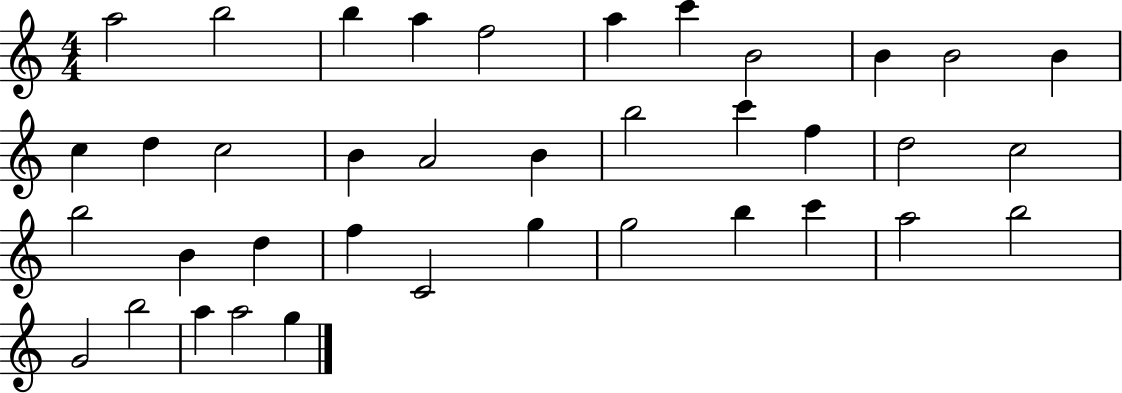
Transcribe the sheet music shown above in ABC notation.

X:1
T:
M:4/4
L:1/8
K:C
a4 b4 | b2 a2 f4 | a2 c'2 B4 | B2 B4 B2 |
c2 d2 c4 | B2 A4 B2 | b4 c'2 f2 | d4 c4 |
b4 B2 d2 | f2 C4 g2 | g4 b2 c'2 | a4 b4 |
G4 b4 | a2 a4 g2 |]